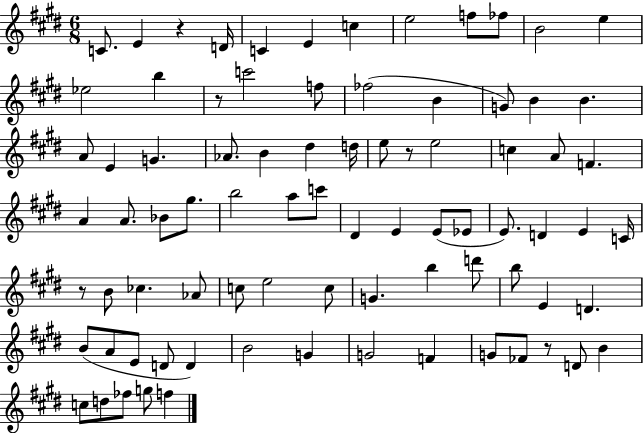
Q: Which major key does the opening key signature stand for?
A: E major